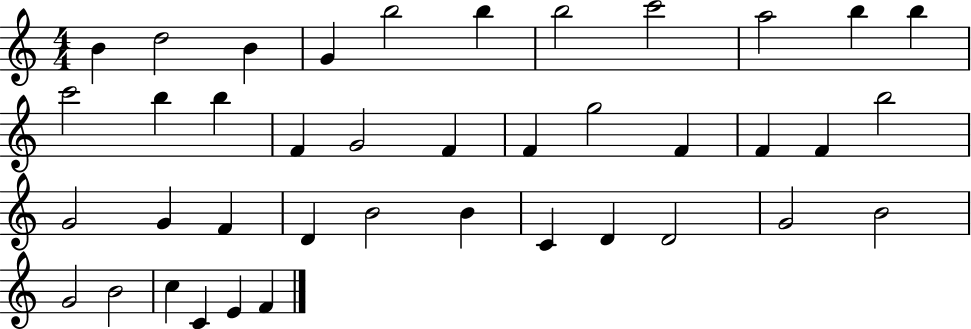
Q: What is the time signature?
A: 4/4